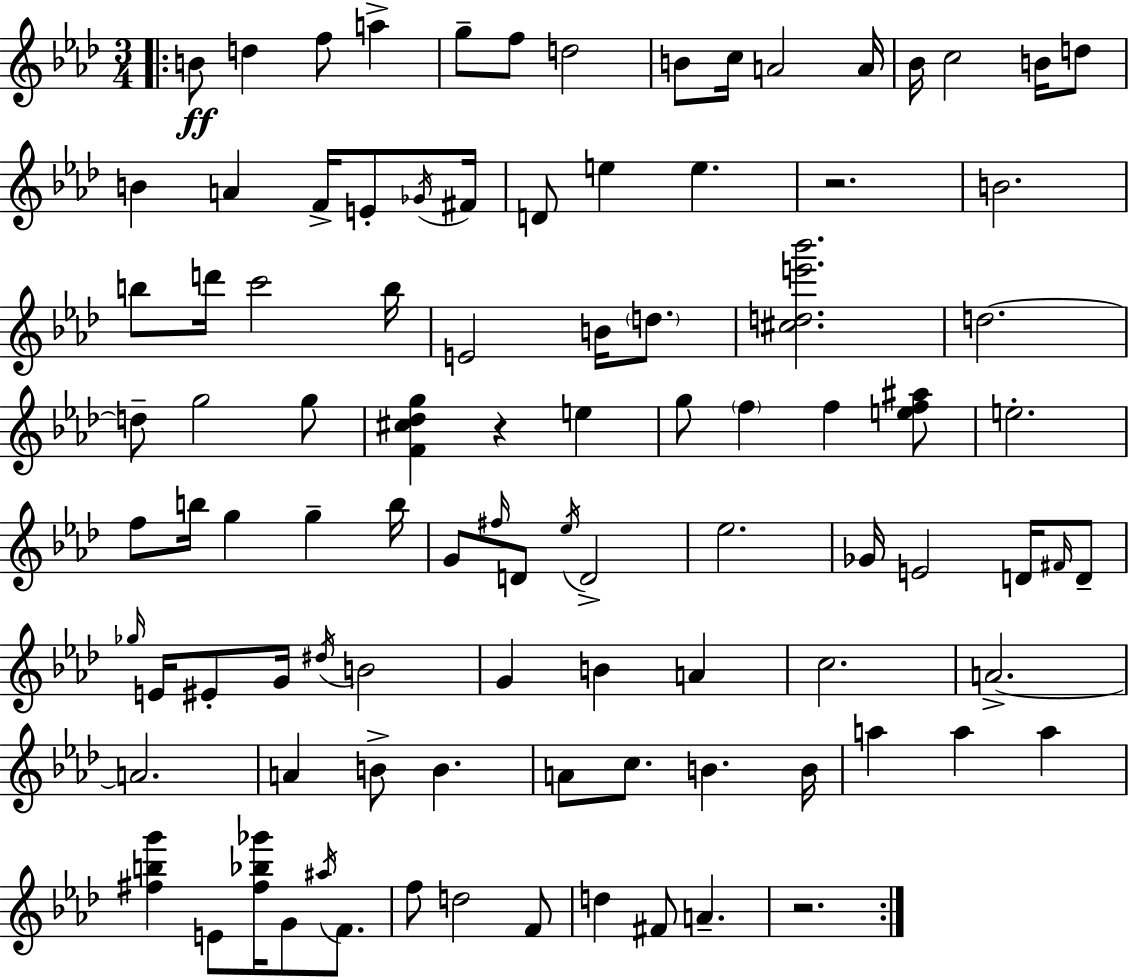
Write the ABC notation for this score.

X:1
T:
M:3/4
L:1/8
K:Fm
|: !ff!=B =d2 f !accent!=a2 | !tenuto!g f =d4 | =B c/2 =A4 =A/2 | B/2 c4 =B/2 =d |
=B2 =A2 !accent!F/2 .=E {/_G/2} ^F/2 | =D =e2 =e3 | z6 | =B6 |
=b =d'/2 c'4 =b/2 | =E4 =B/2 =d3/2 | [^c=d=e'b']6 | =d6- |
!tenuto!=d g4 g | [F^cdg]2 z2 =e2 | g f2 f2 [=ef^a] | .=e6 |
f =b/2 g2 !tenuto!g2 =b/2 | G {^f/2} =D {/e/2} !accent!=D4 | e6 | _G/2 =E4 =D/2 {^F/2} !tenuto!=D |
{_g/2} =E/2 .^E =G/2 {/^d/2} =B4 | G2 =B2 =A2 | c6 | !accent!=A6- |
=A6 | =A2 !accent!=B =B3 | =A c3/2 =B3 =B/2 | =a2 =a2 =a2 |
[^f=bg']2 =E [^f_b_g']/2 =G {/^a/2} =F3/2 | f =d4 F | =d2 ^F !tenuto!=A3 | z6 :|